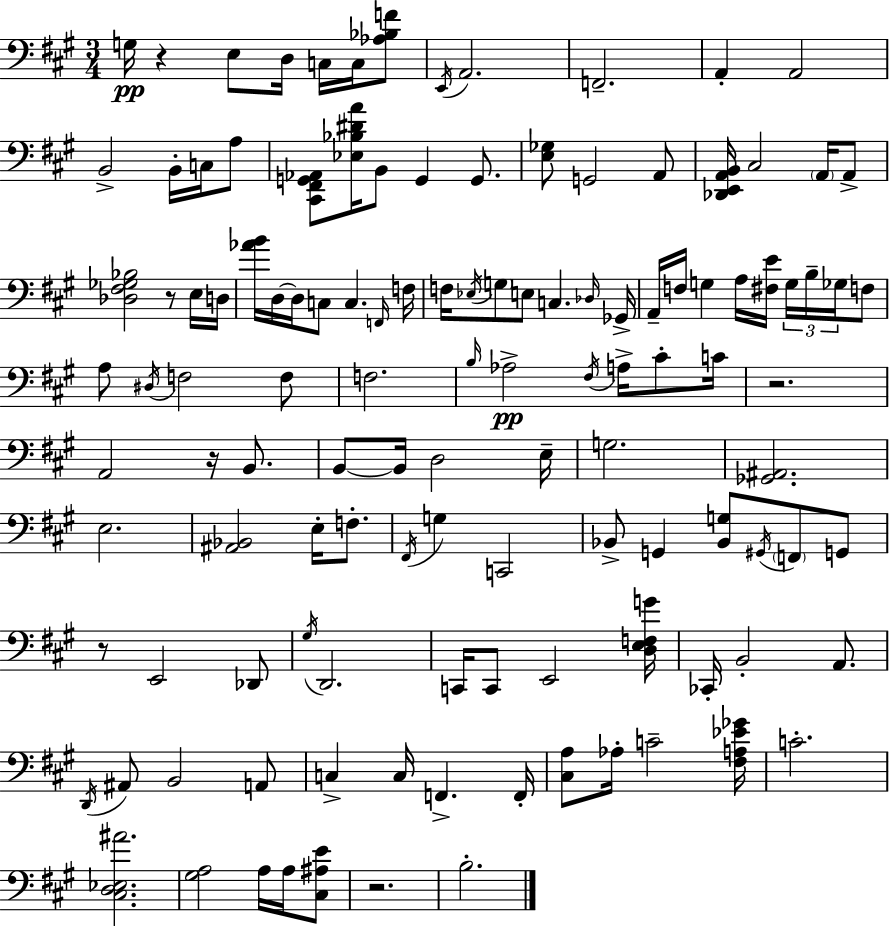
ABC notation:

X:1
T:
M:3/4
L:1/8
K:A clef=bass
!pp!=G,/2 z2 E, D,/2 =C,/2 =C,/2 [_A,_B,=F] | {/E,,/2} A,,6 | !tenuto!=F,,6 | .A,,2 A,,4 |
!accent!B,,4 .B,,/2 =C,/2 A, | [C,,F,,=G,,_A,,] [_E,_B,^D=A]/2 =B,, =G,,2 =G,,3/2 | [E,_G,] =G,,4 A,, | [_D,,E,,A,,B,,]/2 C,4 A,,/2 !accent!A,, |
[_D,F,_G,_B,]4 z E,/2 =D,/2 | [_AB]/2 D,/2- D,/2 =C, =C,3 {=F,,/2} =F,/2 | =F,/2 {/_E,/2} =G, =E, =C,3 {_D,/2} !accent!_G,,/2 | !tenuto!A,,/2 =F,/2 =G,2 A,/2 [^F,E]/2 (3=G,/2 !tenuto!B,/2 _G,/2 =F, |
A, {/^D,/2} =F,4 =F, | =F,6 | {B,/2} !pp!!accent!_A,4 {/F,/2} !accent!=A,/2 .C =C/2 | z6 |
A,,4 z/2 B,,3/2 | B,,- B,,/2 D,4 !tenuto!E,/2 | =G,6 | [_G,,^A,,]6 |
E,6 | [^A,,_B,,]4 .E,/2 .=F,3/2 | {/F,,/2} =G,2 =C,,4 | !accent!_B,, =G,,2 [_B,,=G,] {/^G,,/2} =F,, =G,, |
z E,,4 _D,, | {/G,/2} D,,6 | =C,,/2 =C,, E,,4 [D,E,=F,=G]/2 | ._C,,/2 .B,,4 A,,3/2 |
{/D,,/2} ^A,, B,,4 =A,, | !accent!=C,2 =C,/2 !accent!=F,,3 .=F,,/2 | [C,A,] ._A,/2 !tenuto!=C4 [F,=A,_E_G]/2 | .=C6 |
[C,D,_E,^A]6 | [G,A,]4 A,/2 A,/2 [C,^A,E] | z6 | .B,6 |]